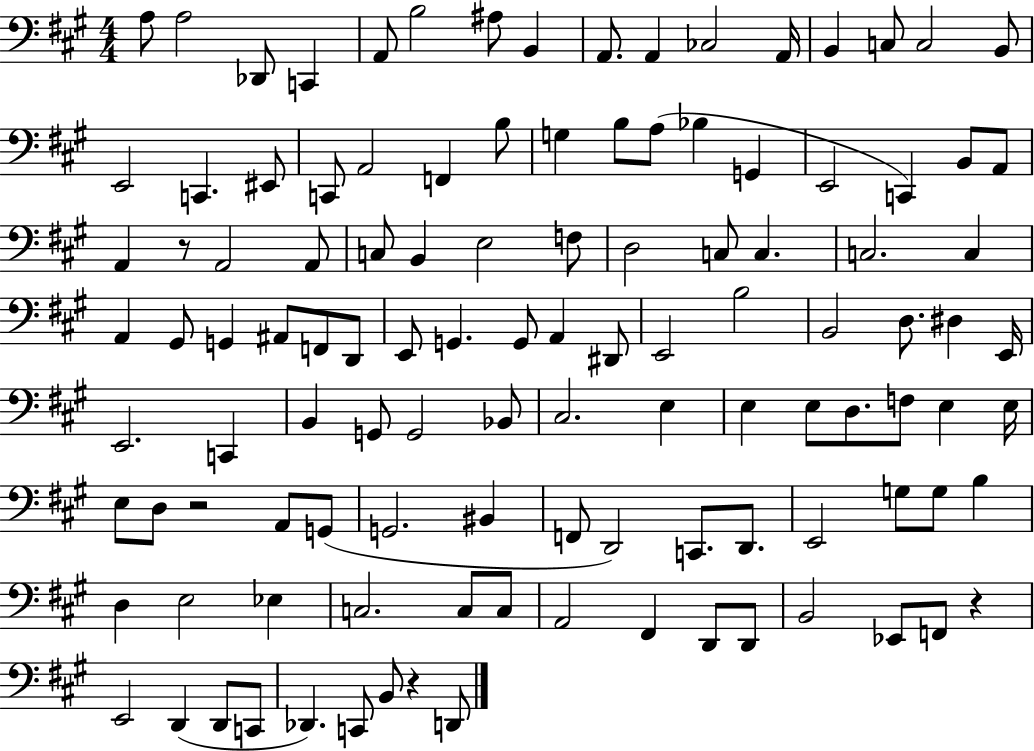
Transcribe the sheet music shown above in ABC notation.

X:1
T:
M:4/4
L:1/8
K:A clef=bass
A, A,4 _D,, =C,,2 | A,, B,4 ^A, B,,2 | A,,3/2 A,,2 _C,4 A,,/2 | B,,2 =C, =C,4 B,, |
E,,4 =C,,3 ^E,, | =C,, A,,4 =F,,2 B, | =G,2 B, (A, _B,2 =G,,2 | E,,4 =C,,2) B,, A,, |
A,,2 z A,,4 A,, | =C, B,,2 E,4 =F, | D,4 =C, =C,3 | =C,6 =C,2 |
A,,2 G,, =G,,2 ^A,, =F,, D,, | E,, =G,,3 =G,, A,,2 ^D,, | E,,4 B,4 | B,,4 D,3/2 ^D,2 E,,/2 |
E,,6 =C,,2 | B,,2 =G,, =G,,4 _B,, | C,6 E,2 | E,2 E, D,3/2 =F, E,2 E,/2 |
E, D, z4 A,, (=G,, | =G,,6 ^B,,2 | =F,, D,,4) =C,,3/2 D,,3/2 | E,,4 =G, =G, B,2 |
D,2 E,4 _E,2 | =C,6 =C, =C, | A,,4 F,,2 D,, D,, | B,,4 _E,, =F,, z2 |
E,,4 (D,,2 D,, =C,, | _D,,3) =C,, B,, z2 =D,, |]